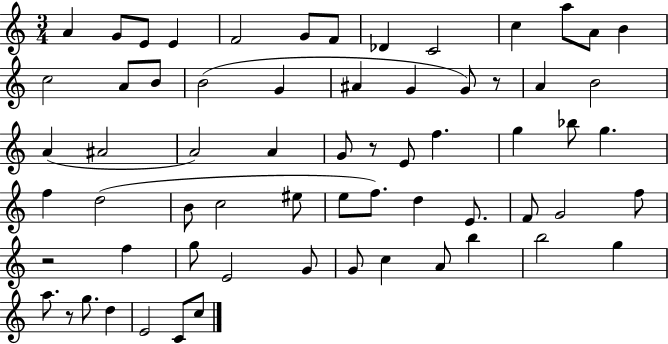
{
  \clef treble
  \numericTimeSignature
  \time 3/4
  \key c \major
  a'4 g'8 e'8 e'4 | f'2 g'8 f'8 | des'4 c'2 | c''4 a''8 a'8 b'4 | \break c''2 a'8 b'8 | b'2( g'4 | ais'4 g'4 g'8) r8 | a'4 b'2 | \break a'4( ais'2 | a'2) a'4 | g'8 r8 e'8 f''4. | g''4 bes''8 g''4. | \break f''4 d''2( | b'8 c''2 eis''8 | e''8 f''8.) d''4 e'8. | f'8 g'2 f''8 | \break r2 f''4 | g''8 e'2 g'8 | g'8 c''4 a'8 b''4 | b''2 g''4 | \break a''8. r8 g''8. d''4 | e'2 c'8 c''8 | \bar "|."
}